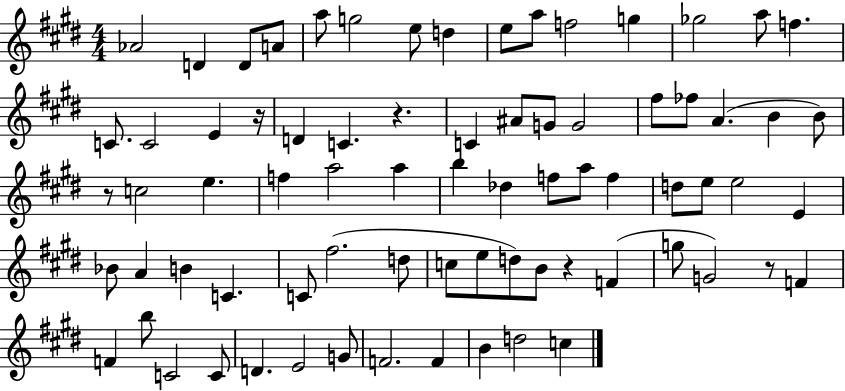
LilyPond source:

{
  \clef treble
  \numericTimeSignature
  \time 4/4
  \key e \major
  aes'2 d'4 d'8 a'8 | a''8 g''2 e''8 d''4 | e''8 a''8 f''2 g''4 | ges''2 a''8 f''4. | \break c'8. c'2 e'4 r16 | d'4 c'4. r4. | c'4 ais'8 g'8 g'2 | fis''8 fes''8 a'4.( b'4 b'8) | \break r8 c''2 e''4. | f''4 a''2 a''4 | b''4 des''4 f''8 a''8 f''4 | d''8 e''8 e''2 e'4 | \break bes'8 a'4 b'4 c'4. | c'8 fis''2.( d''8 | c''8 e''8 d''8) b'8 r4 f'4( | g''8 g'2) r8 f'4 | \break f'4 b''8 c'2 c'8 | d'4. e'2 g'8 | f'2. f'4 | b'4 d''2 c''4 | \break \bar "|."
}